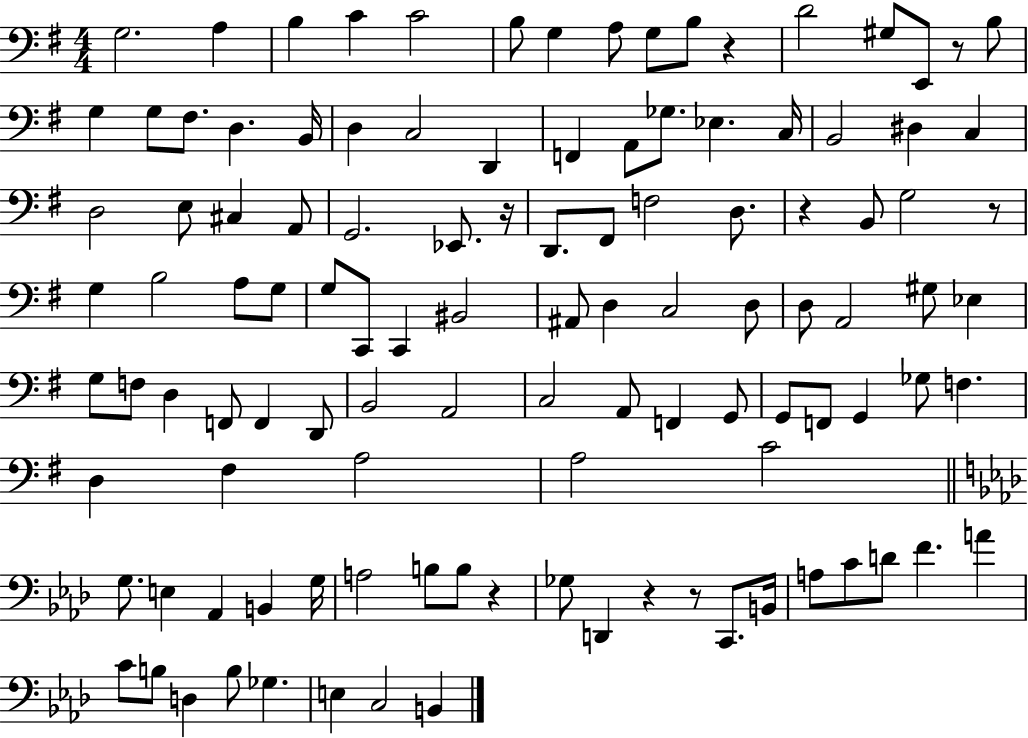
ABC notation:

X:1
T:
M:4/4
L:1/8
K:G clef=bass
G,6 A,2 | B,2 C2 C4 | B, G,2 A, G, B, z2 | D4 ^G, E,, z B, |
G,2 G, F,3/2 D,3 B,,/2 | D,2 C,4 D,,2 | =F,,2 A,, _G,3/2 _E,3 C,/2 | B,,4 ^D,2 C,2 |
D,4 E, ^C,2 A,, | G,,6 _E,,3/2 z/2 | D,,3/2 F,, =F,4 D,3/2 | z2 B,, G,4 z |
G,2 B,4 A, G, | G, C,, C,,2 ^B,,4 | ^A,, D,2 C,4 D, | D, A,,4 ^G, _E,2 |
G, =F, D,2 =F,, =F,,2 D,, | B,,4 A,,4 | C,4 A,, =F,,2 G,, | G,, =F,, G,,2 _G, =F,3 |
D,2 F,2 A,4 | A,4 C4 ||
K:Ab clef=bass
G,3/2 =E,2 A,,2 =B,,2 G,/2 | =A,4 =B, =B, z2 | _G, =D,,2 z2 z C,,3/2 =B,,/2 | =A, C =D F3 =A2 |
C =B, =D,2 =B, _G,3 | =E,2 C,4 =B,,2 |]